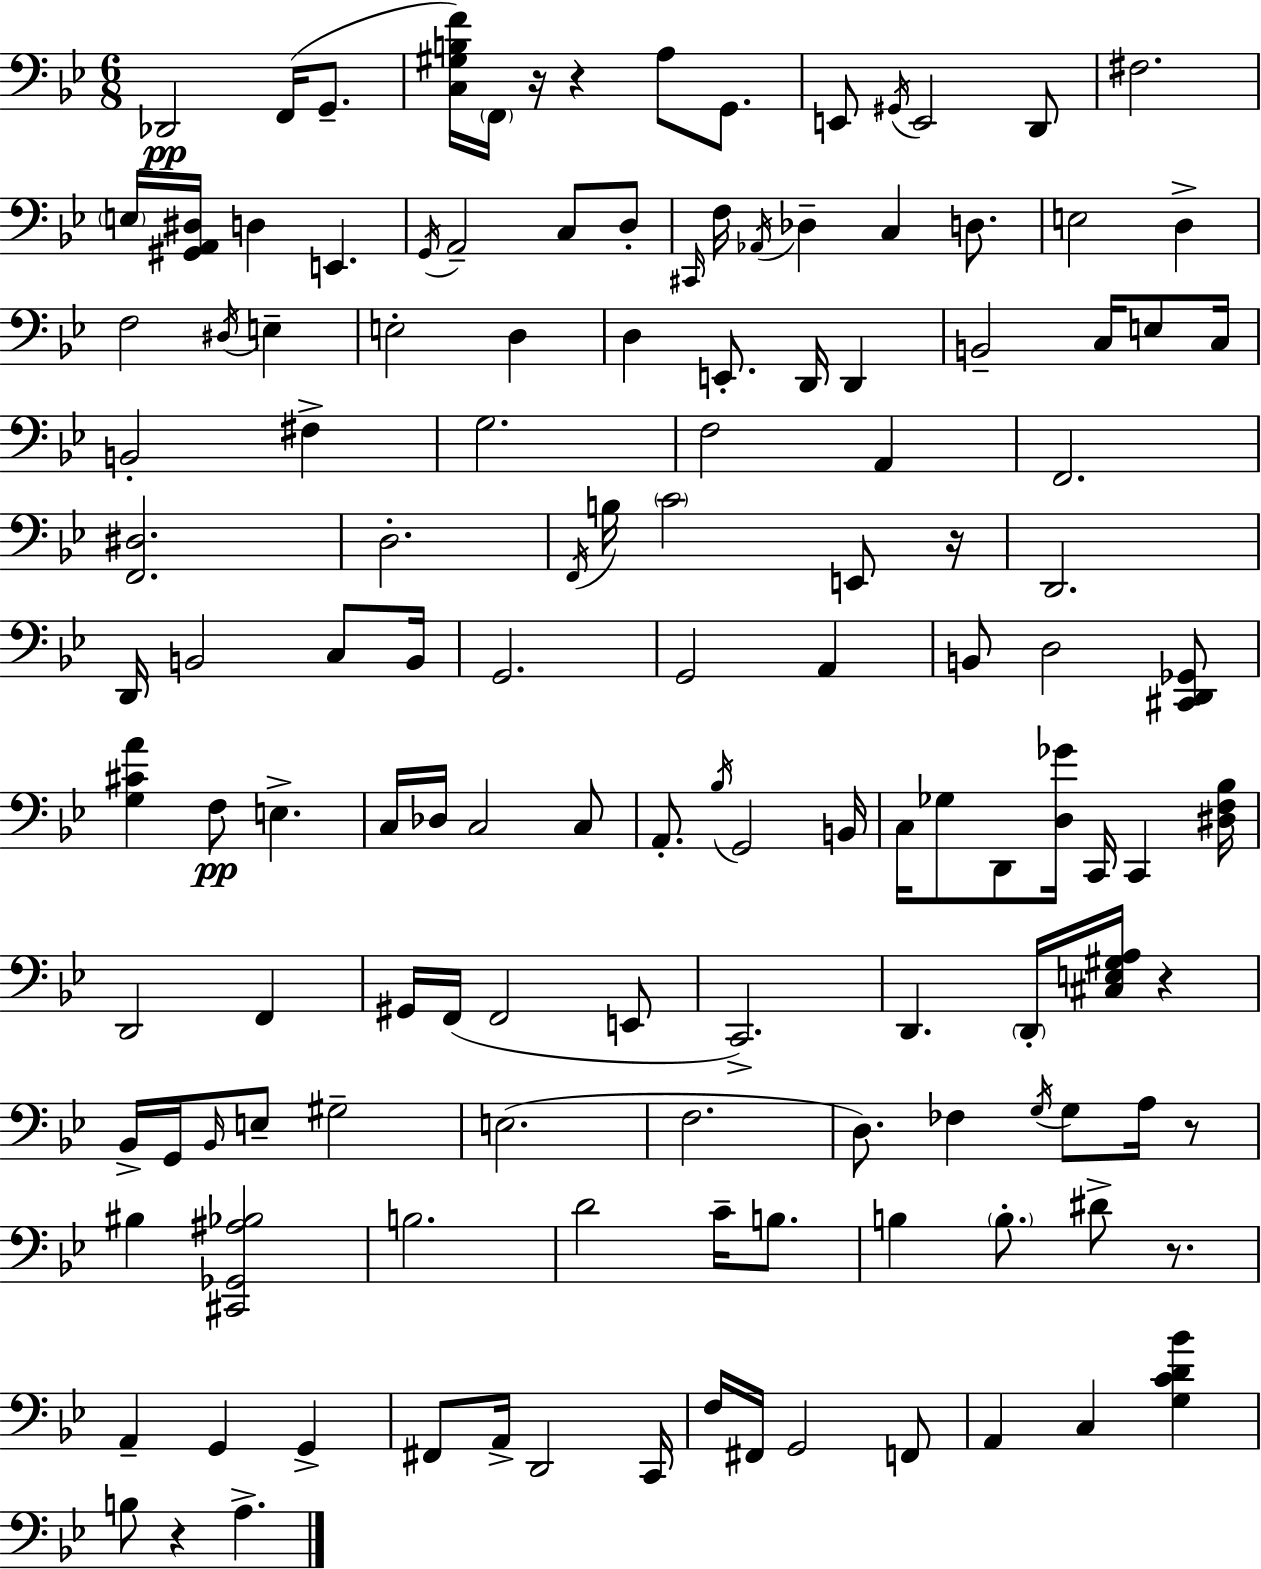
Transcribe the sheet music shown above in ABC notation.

X:1
T:
M:6/8
L:1/8
K:Bb clef=bass
!pp!_D,,4 (F,,/2 !tenuto!G,,3/2 | [C,^G,=B,F]/2) F,,/2 z/2 z2 A, =G,,3/2 | =E,, {/^G,,/2} =E,,4 D,, | ^F,6 |
=E,/2 [^G,,A,,^D,]/2 =D,2 =E,,3 | {/G,,/2} !tenuto!A,,4 C, .D, | {^C,,/2} F,/2 {/_A,,/2} !tenuto!_D,2 =C,2 =D,3/2 | =E,4 !accent!D,2 |
F,4 {/^D,/2} !tenuto!=E,2 | .=E,4 D,2 | D,2 .=E,,3/2 D,,/2 D,,2 | !tenuto!=B,,4 C,/2 =E, C,/2 |
.=B,,4 !accent!^F,2 | G,6 | F,4 A,,2 | F,,6 |
[F,,^D,]6 | .D,6 | {/F,,/2} =B,/2 C4 =E,, z/2 | D,,6 |
D,,/2 =B,,4 C, =B,,/2 | G,,6 | G,,4 A,,2 | =B,, D,4 [^C,,D,,_G,,] |
[G,^CA]2 !pp!F, !accent!=E,3 | C,/2 _D,/2 C,4 C, | .A,,3/2 {/B,/2} G,,4 =B,,/2 | C,/2 _G, D,, [D,_G]/2 C,,/2 C,,2 [^D,F,B,]/2 |
D,,4 F,,2 | ^G,,/2 (F,,/2 F,,4 =E,, | !accent!C,,6) | D,,3 .D,,/2 [^C,=E,^G,A,]/2 z2 |
!accent!B,,/2 G,,/2 {B,,/2} !tenuto!=E, !tenuto!^G,4 | (=E,6 | F,6 | D,3/2) _F,2 {/G,/2} G, A,/2 z |
^B,2 [^C,,_G,,^A,_B,]4 | =B,6 | D4 !tenuto!C/2 =B,3/2 | =B,2 .=B,3/2 !accent!^D z3/2 |
!tenuto!A,,2 G,,2 !accent!G,,2 | ^F,, !accent!A,,/2 D,,4 C,,/2 | F,/2 ^F,,/2 G,,4 =F,, | A,,2 C,2 [G,CDB]2 |
=B, z2 !accent!A,3 |]